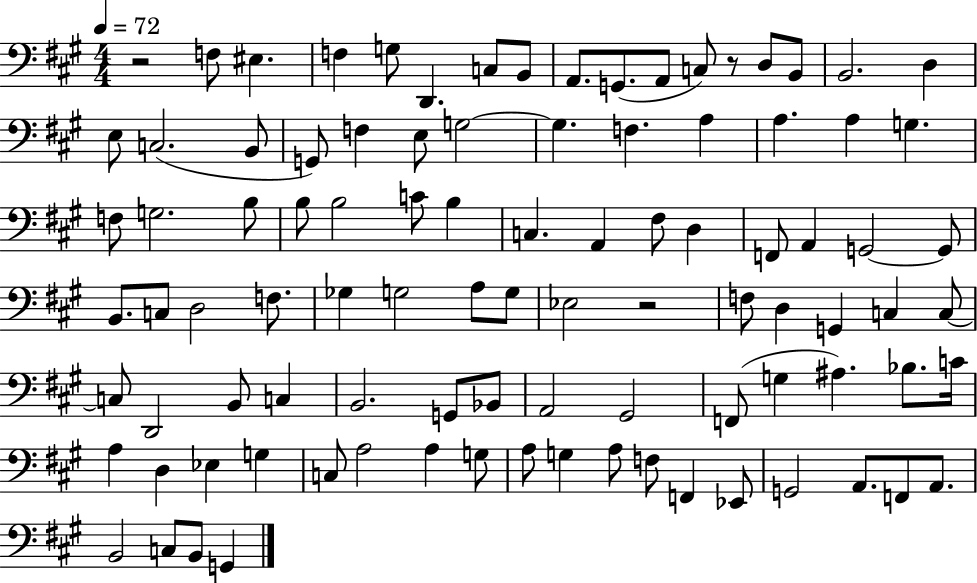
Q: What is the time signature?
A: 4/4